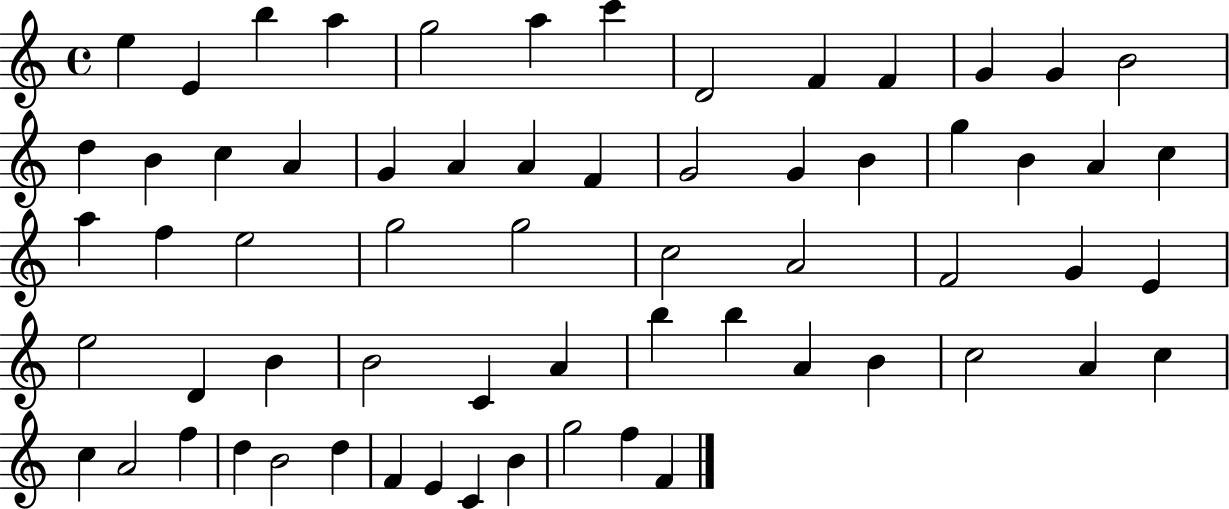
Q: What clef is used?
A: treble